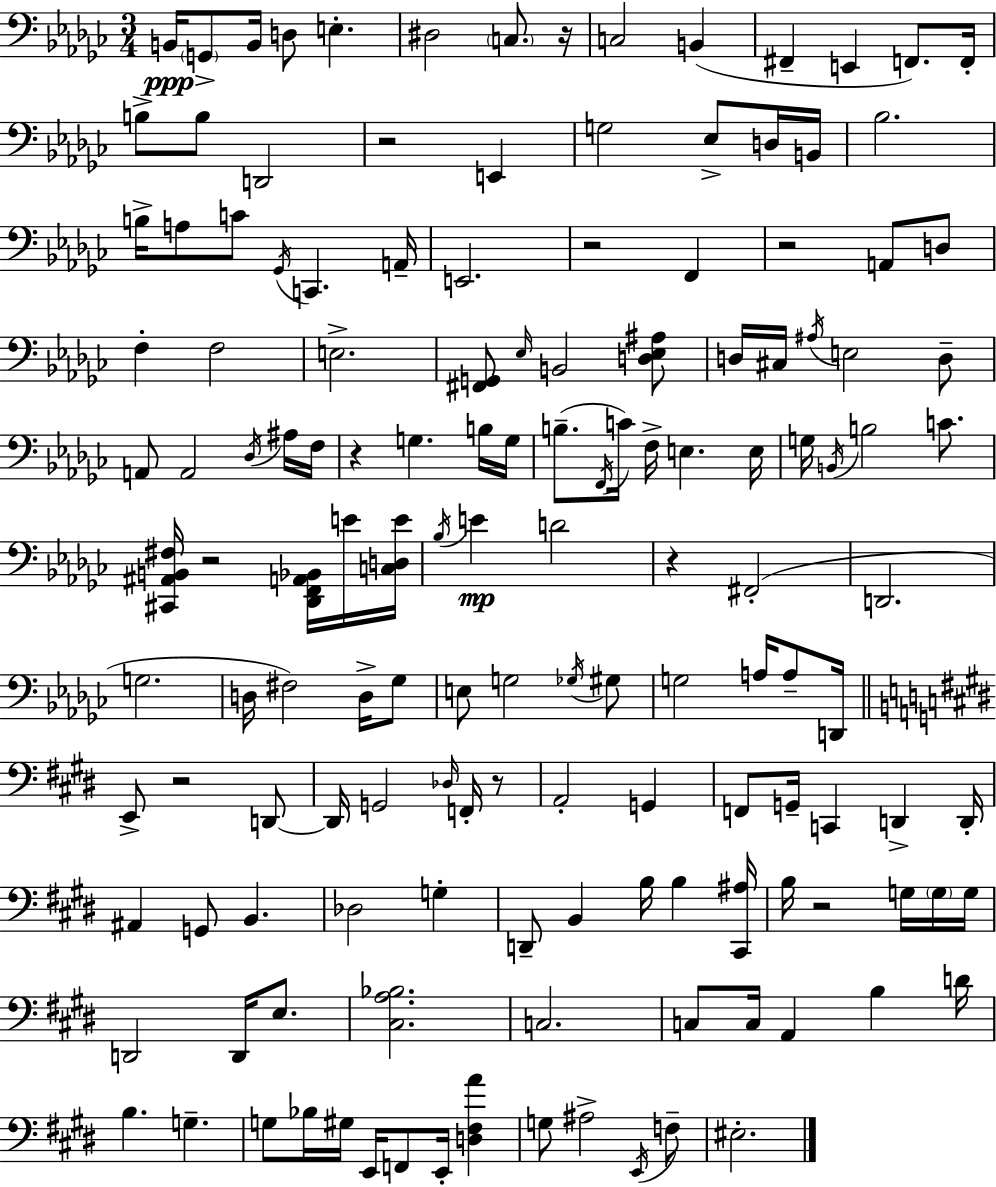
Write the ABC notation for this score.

X:1
T:
M:3/4
L:1/8
K:Ebm clef=bass
!ppp!=B,,/2 !accent!=G,, =B,,/2 =D, .=E,3 | ^D,4 =C,3/2 z/2 | =C,4 (=B,,2 | !tenuto!^F,,2 =E,,2 =F,,3/2) .=F,,/2 |
!accent!=B, =B, =D,,4 | z4 =E,,2 | =G,4 !accent!E, =D,/2 =B,,/2 | B,6 |
!accent!=B,/2 =A, =C {/G,,/2} =C,,3 !tenuto!=A,,/2 | =E,,6 | z4 F,,2 | z4 =A,, =D, |
.F,2 F,4 | !accent!=E,6 | [^F,,=G,,] {E,/2} =B,,4 [=D,E,^A,] | =D,/2 ^C,/2 {/^A,/2} =E,4 !tenuto!=D, |
=A,, =A,,4 {/D,/2} ^A,/2 F,/2 | z2 =G,3 =B,/2 =G,/2 | (!tenuto!=B,3/2 {/F,,/2} =C/2) !accent!F,/2 =E,3 =E,/2 | =G,/2 {/=B,,/2} =B,4 =C3/2 |
[^C,,^A,,=B,,^F,]/2 z4 [D,,=F,,=A,,_B,,]/2 =E/2 [=C,=D,=E]/2 | {/B,/2} !mp!=E2 =D4 | z2 (.^F,,4 | =D,,6 |
=G,6 | =D,/2 ^F,4) !accent!=D,/2 G, | =E, =G,4 {/_G,/2} ^G, | =G,4 =A,/2 !tenuto!=A, =D,,/2 ||
K:E clef=bass
!accent!E,, z4 =D,,- | =D,,/2 =G,,4 {_D,/2} .=F,,/2 z | .A,,4 =G,,2 | =F,, !tenuto!=G,,/2 =C,,2 !accent!=D,,2 .=D,,/2 |
^A,,2 =G,, B,,3 | _D,4 .=G,2 | !tenuto!=D,, B,,2 B,/2 B,2 [C,,^A,]/2 | B,/2 z4 =G,/2 =G,/2 =G,/2 |
=D,,4 =D,,/2 E,3/2 | [C,A,_B,]6 | =C,6 | =C, =C,/2 A,,2 B,2 =D/2 |
B,3 !tenuto!=G,3 | =G, _B,/2 ^G,/2 E,,/2 =F,, .E,,/2 [=D,^F,A]2 | =G, !accent!^A,4 {/E,,/2} !tenuto!=F, | .^E,6 |]